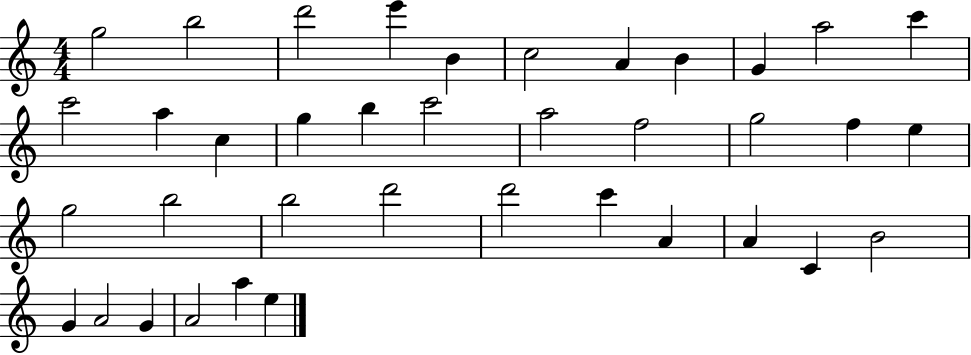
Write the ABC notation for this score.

X:1
T:
M:4/4
L:1/8
K:C
g4 b4 | d'4 e'2 B2 | c4 A2 B2 | G2 a4 c'2 |
c'4 a2 c2 | g2 b2 c'4 | a4 f4 | g4 f2 e2 |
g4 b4 | b4 d'4 | d'4 c'2 A2 | A2 C2 B4 |
G2 A4 G2 | A4 a2 e2 |]